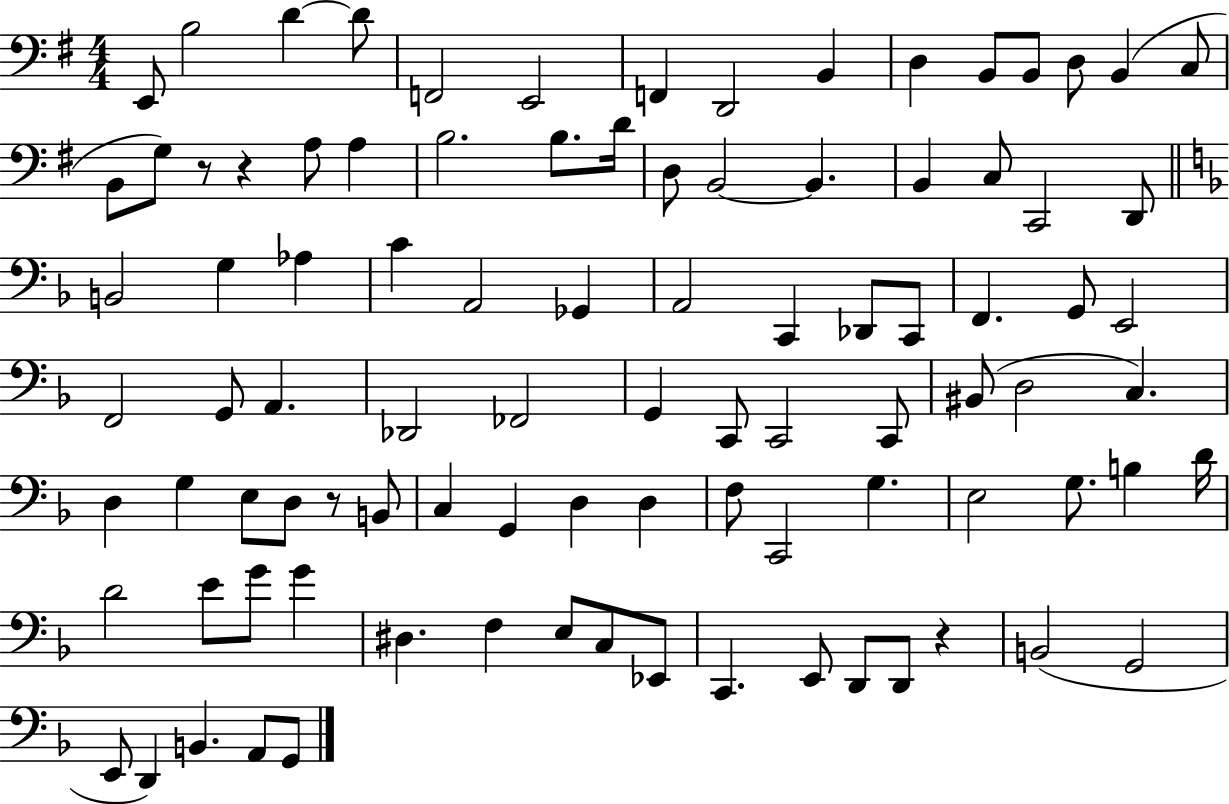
E2/e B3/h D4/q D4/e F2/h E2/h F2/q D2/h B2/q D3/q B2/e B2/e D3/e B2/q C3/e B2/e G3/e R/e R/q A3/e A3/q B3/h. B3/e. D4/s D3/e B2/h B2/q. B2/q C3/e C2/h D2/e B2/h G3/q Ab3/q C4/q A2/h Gb2/q A2/h C2/q Db2/e C2/e F2/q. G2/e E2/h F2/h G2/e A2/q. Db2/h Fb2/h G2/q C2/e C2/h C2/e B#2/e D3/h C3/q. D3/q G3/q E3/e D3/e R/e B2/e C3/q G2/q D3/q D3/q F3/e C2/h G3/q. E3/h G3/e. B3/q D4/s D4/h E4/e G4/e G4/q D#3/q. F3/q E3/e C3/e Eb2/e C2/q. E2/e D2/e D2/e R/q B2/h G2/h E2/e D2/q B2/q. A2/e G2/e